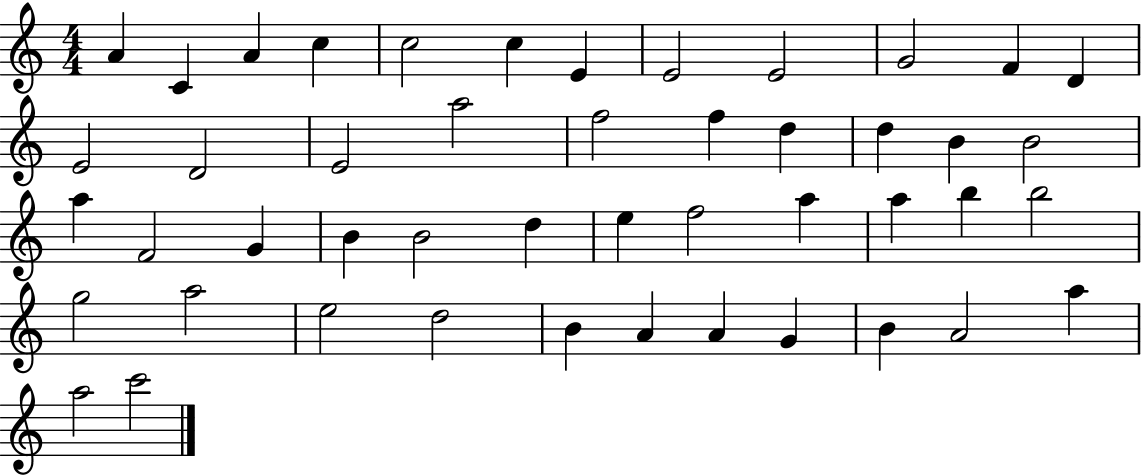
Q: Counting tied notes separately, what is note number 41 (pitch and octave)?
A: A4